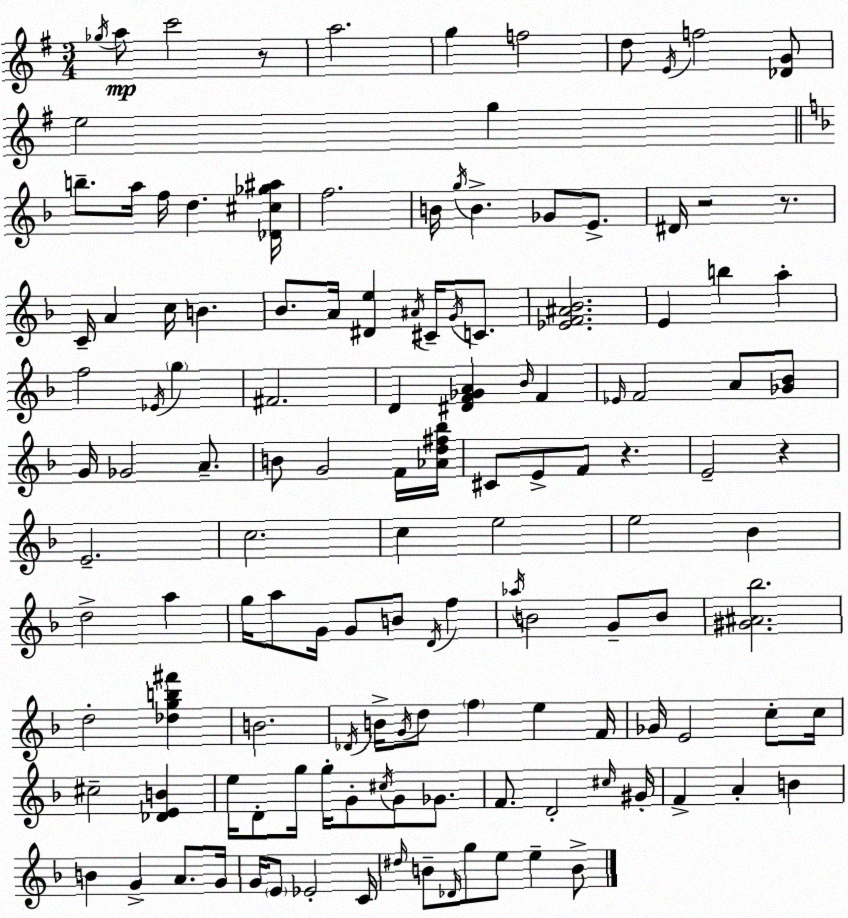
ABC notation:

X:1
T:
M:3/4
L:1/8
K:Em
{/_g/2} !mp!a c'4 z | a6 | g2 =f4 | d {/E/2} =f4 [_DG] |
e4 g2 ||
K:F
!tenuto!=b3/2 a/2 f/2 d3 [_D^c_g^a]/2 | f6 | =B/2 {/g/2} !accent!=B3 _G !accent!E3/2 | ^D/2 z4 z3/2 |
!tenuto!C/2 A2 c/2 =B3 | B3/2 A/2 [^De]2 {/^A/2} !tenuto!^C/2 {/G/2} =C3/2 | [_EF^AB]6 | E2 =b2 .a2 |
f4 {/_E/2} g2 | ^F6 | D2 [^DF_GA]2 {B/2} F2 | {_E/2} F4 A [_GB] |
G/2 _G4 !tenuto!A3/2 | =B G4 F/2 [_Ad^f_b]/2 | ^C !accent!E F z3 | !tenuto!E4 z2 |
!tenuto!E6 | c6 | c2 e4 | e4 B2 |
!accent!d4 a2 | g/2 a G/2 G =B {/D/2} f2 | {/_a/2} =B4 !tenuto!G =B | [^G^Ab]6 |
.d4 [_dg=b^f']2 | =B6 | {/_D/2} !accent!=B/2 {/G/2} =d f2 e2 F/2 | _G/2 E4 .c c/2 |
!tenuto!^c4 [_DE=B]2 | e/2 .D g/2 .g/2 .G {/^c/2} G _G3/2 | F3/2 .D4 {^c/2} .^G/2 | !accent!F2 .A2 =B2 |
=B2 !accent!G2 A3/2 G/2 | G/2 E ._E4 C/2 | {^d/2} !tenuto!=B {_D/2} g e !tenuto!e2 !accent!=B |]